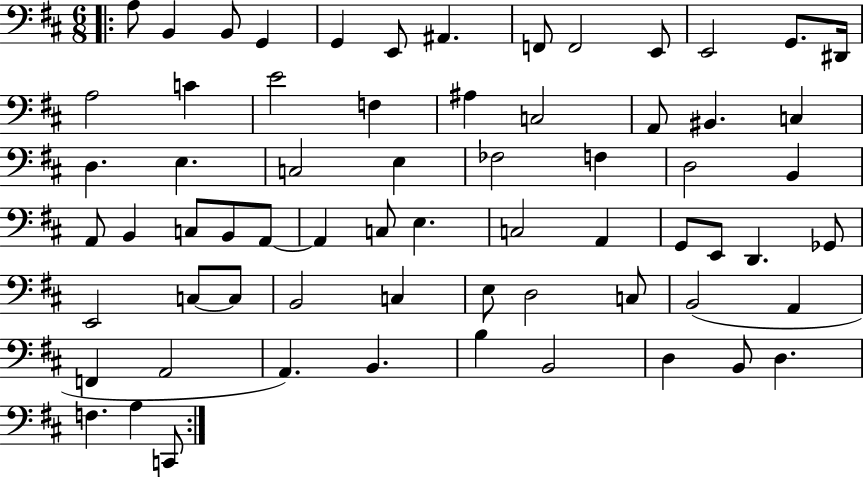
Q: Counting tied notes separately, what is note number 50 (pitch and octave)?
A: E3